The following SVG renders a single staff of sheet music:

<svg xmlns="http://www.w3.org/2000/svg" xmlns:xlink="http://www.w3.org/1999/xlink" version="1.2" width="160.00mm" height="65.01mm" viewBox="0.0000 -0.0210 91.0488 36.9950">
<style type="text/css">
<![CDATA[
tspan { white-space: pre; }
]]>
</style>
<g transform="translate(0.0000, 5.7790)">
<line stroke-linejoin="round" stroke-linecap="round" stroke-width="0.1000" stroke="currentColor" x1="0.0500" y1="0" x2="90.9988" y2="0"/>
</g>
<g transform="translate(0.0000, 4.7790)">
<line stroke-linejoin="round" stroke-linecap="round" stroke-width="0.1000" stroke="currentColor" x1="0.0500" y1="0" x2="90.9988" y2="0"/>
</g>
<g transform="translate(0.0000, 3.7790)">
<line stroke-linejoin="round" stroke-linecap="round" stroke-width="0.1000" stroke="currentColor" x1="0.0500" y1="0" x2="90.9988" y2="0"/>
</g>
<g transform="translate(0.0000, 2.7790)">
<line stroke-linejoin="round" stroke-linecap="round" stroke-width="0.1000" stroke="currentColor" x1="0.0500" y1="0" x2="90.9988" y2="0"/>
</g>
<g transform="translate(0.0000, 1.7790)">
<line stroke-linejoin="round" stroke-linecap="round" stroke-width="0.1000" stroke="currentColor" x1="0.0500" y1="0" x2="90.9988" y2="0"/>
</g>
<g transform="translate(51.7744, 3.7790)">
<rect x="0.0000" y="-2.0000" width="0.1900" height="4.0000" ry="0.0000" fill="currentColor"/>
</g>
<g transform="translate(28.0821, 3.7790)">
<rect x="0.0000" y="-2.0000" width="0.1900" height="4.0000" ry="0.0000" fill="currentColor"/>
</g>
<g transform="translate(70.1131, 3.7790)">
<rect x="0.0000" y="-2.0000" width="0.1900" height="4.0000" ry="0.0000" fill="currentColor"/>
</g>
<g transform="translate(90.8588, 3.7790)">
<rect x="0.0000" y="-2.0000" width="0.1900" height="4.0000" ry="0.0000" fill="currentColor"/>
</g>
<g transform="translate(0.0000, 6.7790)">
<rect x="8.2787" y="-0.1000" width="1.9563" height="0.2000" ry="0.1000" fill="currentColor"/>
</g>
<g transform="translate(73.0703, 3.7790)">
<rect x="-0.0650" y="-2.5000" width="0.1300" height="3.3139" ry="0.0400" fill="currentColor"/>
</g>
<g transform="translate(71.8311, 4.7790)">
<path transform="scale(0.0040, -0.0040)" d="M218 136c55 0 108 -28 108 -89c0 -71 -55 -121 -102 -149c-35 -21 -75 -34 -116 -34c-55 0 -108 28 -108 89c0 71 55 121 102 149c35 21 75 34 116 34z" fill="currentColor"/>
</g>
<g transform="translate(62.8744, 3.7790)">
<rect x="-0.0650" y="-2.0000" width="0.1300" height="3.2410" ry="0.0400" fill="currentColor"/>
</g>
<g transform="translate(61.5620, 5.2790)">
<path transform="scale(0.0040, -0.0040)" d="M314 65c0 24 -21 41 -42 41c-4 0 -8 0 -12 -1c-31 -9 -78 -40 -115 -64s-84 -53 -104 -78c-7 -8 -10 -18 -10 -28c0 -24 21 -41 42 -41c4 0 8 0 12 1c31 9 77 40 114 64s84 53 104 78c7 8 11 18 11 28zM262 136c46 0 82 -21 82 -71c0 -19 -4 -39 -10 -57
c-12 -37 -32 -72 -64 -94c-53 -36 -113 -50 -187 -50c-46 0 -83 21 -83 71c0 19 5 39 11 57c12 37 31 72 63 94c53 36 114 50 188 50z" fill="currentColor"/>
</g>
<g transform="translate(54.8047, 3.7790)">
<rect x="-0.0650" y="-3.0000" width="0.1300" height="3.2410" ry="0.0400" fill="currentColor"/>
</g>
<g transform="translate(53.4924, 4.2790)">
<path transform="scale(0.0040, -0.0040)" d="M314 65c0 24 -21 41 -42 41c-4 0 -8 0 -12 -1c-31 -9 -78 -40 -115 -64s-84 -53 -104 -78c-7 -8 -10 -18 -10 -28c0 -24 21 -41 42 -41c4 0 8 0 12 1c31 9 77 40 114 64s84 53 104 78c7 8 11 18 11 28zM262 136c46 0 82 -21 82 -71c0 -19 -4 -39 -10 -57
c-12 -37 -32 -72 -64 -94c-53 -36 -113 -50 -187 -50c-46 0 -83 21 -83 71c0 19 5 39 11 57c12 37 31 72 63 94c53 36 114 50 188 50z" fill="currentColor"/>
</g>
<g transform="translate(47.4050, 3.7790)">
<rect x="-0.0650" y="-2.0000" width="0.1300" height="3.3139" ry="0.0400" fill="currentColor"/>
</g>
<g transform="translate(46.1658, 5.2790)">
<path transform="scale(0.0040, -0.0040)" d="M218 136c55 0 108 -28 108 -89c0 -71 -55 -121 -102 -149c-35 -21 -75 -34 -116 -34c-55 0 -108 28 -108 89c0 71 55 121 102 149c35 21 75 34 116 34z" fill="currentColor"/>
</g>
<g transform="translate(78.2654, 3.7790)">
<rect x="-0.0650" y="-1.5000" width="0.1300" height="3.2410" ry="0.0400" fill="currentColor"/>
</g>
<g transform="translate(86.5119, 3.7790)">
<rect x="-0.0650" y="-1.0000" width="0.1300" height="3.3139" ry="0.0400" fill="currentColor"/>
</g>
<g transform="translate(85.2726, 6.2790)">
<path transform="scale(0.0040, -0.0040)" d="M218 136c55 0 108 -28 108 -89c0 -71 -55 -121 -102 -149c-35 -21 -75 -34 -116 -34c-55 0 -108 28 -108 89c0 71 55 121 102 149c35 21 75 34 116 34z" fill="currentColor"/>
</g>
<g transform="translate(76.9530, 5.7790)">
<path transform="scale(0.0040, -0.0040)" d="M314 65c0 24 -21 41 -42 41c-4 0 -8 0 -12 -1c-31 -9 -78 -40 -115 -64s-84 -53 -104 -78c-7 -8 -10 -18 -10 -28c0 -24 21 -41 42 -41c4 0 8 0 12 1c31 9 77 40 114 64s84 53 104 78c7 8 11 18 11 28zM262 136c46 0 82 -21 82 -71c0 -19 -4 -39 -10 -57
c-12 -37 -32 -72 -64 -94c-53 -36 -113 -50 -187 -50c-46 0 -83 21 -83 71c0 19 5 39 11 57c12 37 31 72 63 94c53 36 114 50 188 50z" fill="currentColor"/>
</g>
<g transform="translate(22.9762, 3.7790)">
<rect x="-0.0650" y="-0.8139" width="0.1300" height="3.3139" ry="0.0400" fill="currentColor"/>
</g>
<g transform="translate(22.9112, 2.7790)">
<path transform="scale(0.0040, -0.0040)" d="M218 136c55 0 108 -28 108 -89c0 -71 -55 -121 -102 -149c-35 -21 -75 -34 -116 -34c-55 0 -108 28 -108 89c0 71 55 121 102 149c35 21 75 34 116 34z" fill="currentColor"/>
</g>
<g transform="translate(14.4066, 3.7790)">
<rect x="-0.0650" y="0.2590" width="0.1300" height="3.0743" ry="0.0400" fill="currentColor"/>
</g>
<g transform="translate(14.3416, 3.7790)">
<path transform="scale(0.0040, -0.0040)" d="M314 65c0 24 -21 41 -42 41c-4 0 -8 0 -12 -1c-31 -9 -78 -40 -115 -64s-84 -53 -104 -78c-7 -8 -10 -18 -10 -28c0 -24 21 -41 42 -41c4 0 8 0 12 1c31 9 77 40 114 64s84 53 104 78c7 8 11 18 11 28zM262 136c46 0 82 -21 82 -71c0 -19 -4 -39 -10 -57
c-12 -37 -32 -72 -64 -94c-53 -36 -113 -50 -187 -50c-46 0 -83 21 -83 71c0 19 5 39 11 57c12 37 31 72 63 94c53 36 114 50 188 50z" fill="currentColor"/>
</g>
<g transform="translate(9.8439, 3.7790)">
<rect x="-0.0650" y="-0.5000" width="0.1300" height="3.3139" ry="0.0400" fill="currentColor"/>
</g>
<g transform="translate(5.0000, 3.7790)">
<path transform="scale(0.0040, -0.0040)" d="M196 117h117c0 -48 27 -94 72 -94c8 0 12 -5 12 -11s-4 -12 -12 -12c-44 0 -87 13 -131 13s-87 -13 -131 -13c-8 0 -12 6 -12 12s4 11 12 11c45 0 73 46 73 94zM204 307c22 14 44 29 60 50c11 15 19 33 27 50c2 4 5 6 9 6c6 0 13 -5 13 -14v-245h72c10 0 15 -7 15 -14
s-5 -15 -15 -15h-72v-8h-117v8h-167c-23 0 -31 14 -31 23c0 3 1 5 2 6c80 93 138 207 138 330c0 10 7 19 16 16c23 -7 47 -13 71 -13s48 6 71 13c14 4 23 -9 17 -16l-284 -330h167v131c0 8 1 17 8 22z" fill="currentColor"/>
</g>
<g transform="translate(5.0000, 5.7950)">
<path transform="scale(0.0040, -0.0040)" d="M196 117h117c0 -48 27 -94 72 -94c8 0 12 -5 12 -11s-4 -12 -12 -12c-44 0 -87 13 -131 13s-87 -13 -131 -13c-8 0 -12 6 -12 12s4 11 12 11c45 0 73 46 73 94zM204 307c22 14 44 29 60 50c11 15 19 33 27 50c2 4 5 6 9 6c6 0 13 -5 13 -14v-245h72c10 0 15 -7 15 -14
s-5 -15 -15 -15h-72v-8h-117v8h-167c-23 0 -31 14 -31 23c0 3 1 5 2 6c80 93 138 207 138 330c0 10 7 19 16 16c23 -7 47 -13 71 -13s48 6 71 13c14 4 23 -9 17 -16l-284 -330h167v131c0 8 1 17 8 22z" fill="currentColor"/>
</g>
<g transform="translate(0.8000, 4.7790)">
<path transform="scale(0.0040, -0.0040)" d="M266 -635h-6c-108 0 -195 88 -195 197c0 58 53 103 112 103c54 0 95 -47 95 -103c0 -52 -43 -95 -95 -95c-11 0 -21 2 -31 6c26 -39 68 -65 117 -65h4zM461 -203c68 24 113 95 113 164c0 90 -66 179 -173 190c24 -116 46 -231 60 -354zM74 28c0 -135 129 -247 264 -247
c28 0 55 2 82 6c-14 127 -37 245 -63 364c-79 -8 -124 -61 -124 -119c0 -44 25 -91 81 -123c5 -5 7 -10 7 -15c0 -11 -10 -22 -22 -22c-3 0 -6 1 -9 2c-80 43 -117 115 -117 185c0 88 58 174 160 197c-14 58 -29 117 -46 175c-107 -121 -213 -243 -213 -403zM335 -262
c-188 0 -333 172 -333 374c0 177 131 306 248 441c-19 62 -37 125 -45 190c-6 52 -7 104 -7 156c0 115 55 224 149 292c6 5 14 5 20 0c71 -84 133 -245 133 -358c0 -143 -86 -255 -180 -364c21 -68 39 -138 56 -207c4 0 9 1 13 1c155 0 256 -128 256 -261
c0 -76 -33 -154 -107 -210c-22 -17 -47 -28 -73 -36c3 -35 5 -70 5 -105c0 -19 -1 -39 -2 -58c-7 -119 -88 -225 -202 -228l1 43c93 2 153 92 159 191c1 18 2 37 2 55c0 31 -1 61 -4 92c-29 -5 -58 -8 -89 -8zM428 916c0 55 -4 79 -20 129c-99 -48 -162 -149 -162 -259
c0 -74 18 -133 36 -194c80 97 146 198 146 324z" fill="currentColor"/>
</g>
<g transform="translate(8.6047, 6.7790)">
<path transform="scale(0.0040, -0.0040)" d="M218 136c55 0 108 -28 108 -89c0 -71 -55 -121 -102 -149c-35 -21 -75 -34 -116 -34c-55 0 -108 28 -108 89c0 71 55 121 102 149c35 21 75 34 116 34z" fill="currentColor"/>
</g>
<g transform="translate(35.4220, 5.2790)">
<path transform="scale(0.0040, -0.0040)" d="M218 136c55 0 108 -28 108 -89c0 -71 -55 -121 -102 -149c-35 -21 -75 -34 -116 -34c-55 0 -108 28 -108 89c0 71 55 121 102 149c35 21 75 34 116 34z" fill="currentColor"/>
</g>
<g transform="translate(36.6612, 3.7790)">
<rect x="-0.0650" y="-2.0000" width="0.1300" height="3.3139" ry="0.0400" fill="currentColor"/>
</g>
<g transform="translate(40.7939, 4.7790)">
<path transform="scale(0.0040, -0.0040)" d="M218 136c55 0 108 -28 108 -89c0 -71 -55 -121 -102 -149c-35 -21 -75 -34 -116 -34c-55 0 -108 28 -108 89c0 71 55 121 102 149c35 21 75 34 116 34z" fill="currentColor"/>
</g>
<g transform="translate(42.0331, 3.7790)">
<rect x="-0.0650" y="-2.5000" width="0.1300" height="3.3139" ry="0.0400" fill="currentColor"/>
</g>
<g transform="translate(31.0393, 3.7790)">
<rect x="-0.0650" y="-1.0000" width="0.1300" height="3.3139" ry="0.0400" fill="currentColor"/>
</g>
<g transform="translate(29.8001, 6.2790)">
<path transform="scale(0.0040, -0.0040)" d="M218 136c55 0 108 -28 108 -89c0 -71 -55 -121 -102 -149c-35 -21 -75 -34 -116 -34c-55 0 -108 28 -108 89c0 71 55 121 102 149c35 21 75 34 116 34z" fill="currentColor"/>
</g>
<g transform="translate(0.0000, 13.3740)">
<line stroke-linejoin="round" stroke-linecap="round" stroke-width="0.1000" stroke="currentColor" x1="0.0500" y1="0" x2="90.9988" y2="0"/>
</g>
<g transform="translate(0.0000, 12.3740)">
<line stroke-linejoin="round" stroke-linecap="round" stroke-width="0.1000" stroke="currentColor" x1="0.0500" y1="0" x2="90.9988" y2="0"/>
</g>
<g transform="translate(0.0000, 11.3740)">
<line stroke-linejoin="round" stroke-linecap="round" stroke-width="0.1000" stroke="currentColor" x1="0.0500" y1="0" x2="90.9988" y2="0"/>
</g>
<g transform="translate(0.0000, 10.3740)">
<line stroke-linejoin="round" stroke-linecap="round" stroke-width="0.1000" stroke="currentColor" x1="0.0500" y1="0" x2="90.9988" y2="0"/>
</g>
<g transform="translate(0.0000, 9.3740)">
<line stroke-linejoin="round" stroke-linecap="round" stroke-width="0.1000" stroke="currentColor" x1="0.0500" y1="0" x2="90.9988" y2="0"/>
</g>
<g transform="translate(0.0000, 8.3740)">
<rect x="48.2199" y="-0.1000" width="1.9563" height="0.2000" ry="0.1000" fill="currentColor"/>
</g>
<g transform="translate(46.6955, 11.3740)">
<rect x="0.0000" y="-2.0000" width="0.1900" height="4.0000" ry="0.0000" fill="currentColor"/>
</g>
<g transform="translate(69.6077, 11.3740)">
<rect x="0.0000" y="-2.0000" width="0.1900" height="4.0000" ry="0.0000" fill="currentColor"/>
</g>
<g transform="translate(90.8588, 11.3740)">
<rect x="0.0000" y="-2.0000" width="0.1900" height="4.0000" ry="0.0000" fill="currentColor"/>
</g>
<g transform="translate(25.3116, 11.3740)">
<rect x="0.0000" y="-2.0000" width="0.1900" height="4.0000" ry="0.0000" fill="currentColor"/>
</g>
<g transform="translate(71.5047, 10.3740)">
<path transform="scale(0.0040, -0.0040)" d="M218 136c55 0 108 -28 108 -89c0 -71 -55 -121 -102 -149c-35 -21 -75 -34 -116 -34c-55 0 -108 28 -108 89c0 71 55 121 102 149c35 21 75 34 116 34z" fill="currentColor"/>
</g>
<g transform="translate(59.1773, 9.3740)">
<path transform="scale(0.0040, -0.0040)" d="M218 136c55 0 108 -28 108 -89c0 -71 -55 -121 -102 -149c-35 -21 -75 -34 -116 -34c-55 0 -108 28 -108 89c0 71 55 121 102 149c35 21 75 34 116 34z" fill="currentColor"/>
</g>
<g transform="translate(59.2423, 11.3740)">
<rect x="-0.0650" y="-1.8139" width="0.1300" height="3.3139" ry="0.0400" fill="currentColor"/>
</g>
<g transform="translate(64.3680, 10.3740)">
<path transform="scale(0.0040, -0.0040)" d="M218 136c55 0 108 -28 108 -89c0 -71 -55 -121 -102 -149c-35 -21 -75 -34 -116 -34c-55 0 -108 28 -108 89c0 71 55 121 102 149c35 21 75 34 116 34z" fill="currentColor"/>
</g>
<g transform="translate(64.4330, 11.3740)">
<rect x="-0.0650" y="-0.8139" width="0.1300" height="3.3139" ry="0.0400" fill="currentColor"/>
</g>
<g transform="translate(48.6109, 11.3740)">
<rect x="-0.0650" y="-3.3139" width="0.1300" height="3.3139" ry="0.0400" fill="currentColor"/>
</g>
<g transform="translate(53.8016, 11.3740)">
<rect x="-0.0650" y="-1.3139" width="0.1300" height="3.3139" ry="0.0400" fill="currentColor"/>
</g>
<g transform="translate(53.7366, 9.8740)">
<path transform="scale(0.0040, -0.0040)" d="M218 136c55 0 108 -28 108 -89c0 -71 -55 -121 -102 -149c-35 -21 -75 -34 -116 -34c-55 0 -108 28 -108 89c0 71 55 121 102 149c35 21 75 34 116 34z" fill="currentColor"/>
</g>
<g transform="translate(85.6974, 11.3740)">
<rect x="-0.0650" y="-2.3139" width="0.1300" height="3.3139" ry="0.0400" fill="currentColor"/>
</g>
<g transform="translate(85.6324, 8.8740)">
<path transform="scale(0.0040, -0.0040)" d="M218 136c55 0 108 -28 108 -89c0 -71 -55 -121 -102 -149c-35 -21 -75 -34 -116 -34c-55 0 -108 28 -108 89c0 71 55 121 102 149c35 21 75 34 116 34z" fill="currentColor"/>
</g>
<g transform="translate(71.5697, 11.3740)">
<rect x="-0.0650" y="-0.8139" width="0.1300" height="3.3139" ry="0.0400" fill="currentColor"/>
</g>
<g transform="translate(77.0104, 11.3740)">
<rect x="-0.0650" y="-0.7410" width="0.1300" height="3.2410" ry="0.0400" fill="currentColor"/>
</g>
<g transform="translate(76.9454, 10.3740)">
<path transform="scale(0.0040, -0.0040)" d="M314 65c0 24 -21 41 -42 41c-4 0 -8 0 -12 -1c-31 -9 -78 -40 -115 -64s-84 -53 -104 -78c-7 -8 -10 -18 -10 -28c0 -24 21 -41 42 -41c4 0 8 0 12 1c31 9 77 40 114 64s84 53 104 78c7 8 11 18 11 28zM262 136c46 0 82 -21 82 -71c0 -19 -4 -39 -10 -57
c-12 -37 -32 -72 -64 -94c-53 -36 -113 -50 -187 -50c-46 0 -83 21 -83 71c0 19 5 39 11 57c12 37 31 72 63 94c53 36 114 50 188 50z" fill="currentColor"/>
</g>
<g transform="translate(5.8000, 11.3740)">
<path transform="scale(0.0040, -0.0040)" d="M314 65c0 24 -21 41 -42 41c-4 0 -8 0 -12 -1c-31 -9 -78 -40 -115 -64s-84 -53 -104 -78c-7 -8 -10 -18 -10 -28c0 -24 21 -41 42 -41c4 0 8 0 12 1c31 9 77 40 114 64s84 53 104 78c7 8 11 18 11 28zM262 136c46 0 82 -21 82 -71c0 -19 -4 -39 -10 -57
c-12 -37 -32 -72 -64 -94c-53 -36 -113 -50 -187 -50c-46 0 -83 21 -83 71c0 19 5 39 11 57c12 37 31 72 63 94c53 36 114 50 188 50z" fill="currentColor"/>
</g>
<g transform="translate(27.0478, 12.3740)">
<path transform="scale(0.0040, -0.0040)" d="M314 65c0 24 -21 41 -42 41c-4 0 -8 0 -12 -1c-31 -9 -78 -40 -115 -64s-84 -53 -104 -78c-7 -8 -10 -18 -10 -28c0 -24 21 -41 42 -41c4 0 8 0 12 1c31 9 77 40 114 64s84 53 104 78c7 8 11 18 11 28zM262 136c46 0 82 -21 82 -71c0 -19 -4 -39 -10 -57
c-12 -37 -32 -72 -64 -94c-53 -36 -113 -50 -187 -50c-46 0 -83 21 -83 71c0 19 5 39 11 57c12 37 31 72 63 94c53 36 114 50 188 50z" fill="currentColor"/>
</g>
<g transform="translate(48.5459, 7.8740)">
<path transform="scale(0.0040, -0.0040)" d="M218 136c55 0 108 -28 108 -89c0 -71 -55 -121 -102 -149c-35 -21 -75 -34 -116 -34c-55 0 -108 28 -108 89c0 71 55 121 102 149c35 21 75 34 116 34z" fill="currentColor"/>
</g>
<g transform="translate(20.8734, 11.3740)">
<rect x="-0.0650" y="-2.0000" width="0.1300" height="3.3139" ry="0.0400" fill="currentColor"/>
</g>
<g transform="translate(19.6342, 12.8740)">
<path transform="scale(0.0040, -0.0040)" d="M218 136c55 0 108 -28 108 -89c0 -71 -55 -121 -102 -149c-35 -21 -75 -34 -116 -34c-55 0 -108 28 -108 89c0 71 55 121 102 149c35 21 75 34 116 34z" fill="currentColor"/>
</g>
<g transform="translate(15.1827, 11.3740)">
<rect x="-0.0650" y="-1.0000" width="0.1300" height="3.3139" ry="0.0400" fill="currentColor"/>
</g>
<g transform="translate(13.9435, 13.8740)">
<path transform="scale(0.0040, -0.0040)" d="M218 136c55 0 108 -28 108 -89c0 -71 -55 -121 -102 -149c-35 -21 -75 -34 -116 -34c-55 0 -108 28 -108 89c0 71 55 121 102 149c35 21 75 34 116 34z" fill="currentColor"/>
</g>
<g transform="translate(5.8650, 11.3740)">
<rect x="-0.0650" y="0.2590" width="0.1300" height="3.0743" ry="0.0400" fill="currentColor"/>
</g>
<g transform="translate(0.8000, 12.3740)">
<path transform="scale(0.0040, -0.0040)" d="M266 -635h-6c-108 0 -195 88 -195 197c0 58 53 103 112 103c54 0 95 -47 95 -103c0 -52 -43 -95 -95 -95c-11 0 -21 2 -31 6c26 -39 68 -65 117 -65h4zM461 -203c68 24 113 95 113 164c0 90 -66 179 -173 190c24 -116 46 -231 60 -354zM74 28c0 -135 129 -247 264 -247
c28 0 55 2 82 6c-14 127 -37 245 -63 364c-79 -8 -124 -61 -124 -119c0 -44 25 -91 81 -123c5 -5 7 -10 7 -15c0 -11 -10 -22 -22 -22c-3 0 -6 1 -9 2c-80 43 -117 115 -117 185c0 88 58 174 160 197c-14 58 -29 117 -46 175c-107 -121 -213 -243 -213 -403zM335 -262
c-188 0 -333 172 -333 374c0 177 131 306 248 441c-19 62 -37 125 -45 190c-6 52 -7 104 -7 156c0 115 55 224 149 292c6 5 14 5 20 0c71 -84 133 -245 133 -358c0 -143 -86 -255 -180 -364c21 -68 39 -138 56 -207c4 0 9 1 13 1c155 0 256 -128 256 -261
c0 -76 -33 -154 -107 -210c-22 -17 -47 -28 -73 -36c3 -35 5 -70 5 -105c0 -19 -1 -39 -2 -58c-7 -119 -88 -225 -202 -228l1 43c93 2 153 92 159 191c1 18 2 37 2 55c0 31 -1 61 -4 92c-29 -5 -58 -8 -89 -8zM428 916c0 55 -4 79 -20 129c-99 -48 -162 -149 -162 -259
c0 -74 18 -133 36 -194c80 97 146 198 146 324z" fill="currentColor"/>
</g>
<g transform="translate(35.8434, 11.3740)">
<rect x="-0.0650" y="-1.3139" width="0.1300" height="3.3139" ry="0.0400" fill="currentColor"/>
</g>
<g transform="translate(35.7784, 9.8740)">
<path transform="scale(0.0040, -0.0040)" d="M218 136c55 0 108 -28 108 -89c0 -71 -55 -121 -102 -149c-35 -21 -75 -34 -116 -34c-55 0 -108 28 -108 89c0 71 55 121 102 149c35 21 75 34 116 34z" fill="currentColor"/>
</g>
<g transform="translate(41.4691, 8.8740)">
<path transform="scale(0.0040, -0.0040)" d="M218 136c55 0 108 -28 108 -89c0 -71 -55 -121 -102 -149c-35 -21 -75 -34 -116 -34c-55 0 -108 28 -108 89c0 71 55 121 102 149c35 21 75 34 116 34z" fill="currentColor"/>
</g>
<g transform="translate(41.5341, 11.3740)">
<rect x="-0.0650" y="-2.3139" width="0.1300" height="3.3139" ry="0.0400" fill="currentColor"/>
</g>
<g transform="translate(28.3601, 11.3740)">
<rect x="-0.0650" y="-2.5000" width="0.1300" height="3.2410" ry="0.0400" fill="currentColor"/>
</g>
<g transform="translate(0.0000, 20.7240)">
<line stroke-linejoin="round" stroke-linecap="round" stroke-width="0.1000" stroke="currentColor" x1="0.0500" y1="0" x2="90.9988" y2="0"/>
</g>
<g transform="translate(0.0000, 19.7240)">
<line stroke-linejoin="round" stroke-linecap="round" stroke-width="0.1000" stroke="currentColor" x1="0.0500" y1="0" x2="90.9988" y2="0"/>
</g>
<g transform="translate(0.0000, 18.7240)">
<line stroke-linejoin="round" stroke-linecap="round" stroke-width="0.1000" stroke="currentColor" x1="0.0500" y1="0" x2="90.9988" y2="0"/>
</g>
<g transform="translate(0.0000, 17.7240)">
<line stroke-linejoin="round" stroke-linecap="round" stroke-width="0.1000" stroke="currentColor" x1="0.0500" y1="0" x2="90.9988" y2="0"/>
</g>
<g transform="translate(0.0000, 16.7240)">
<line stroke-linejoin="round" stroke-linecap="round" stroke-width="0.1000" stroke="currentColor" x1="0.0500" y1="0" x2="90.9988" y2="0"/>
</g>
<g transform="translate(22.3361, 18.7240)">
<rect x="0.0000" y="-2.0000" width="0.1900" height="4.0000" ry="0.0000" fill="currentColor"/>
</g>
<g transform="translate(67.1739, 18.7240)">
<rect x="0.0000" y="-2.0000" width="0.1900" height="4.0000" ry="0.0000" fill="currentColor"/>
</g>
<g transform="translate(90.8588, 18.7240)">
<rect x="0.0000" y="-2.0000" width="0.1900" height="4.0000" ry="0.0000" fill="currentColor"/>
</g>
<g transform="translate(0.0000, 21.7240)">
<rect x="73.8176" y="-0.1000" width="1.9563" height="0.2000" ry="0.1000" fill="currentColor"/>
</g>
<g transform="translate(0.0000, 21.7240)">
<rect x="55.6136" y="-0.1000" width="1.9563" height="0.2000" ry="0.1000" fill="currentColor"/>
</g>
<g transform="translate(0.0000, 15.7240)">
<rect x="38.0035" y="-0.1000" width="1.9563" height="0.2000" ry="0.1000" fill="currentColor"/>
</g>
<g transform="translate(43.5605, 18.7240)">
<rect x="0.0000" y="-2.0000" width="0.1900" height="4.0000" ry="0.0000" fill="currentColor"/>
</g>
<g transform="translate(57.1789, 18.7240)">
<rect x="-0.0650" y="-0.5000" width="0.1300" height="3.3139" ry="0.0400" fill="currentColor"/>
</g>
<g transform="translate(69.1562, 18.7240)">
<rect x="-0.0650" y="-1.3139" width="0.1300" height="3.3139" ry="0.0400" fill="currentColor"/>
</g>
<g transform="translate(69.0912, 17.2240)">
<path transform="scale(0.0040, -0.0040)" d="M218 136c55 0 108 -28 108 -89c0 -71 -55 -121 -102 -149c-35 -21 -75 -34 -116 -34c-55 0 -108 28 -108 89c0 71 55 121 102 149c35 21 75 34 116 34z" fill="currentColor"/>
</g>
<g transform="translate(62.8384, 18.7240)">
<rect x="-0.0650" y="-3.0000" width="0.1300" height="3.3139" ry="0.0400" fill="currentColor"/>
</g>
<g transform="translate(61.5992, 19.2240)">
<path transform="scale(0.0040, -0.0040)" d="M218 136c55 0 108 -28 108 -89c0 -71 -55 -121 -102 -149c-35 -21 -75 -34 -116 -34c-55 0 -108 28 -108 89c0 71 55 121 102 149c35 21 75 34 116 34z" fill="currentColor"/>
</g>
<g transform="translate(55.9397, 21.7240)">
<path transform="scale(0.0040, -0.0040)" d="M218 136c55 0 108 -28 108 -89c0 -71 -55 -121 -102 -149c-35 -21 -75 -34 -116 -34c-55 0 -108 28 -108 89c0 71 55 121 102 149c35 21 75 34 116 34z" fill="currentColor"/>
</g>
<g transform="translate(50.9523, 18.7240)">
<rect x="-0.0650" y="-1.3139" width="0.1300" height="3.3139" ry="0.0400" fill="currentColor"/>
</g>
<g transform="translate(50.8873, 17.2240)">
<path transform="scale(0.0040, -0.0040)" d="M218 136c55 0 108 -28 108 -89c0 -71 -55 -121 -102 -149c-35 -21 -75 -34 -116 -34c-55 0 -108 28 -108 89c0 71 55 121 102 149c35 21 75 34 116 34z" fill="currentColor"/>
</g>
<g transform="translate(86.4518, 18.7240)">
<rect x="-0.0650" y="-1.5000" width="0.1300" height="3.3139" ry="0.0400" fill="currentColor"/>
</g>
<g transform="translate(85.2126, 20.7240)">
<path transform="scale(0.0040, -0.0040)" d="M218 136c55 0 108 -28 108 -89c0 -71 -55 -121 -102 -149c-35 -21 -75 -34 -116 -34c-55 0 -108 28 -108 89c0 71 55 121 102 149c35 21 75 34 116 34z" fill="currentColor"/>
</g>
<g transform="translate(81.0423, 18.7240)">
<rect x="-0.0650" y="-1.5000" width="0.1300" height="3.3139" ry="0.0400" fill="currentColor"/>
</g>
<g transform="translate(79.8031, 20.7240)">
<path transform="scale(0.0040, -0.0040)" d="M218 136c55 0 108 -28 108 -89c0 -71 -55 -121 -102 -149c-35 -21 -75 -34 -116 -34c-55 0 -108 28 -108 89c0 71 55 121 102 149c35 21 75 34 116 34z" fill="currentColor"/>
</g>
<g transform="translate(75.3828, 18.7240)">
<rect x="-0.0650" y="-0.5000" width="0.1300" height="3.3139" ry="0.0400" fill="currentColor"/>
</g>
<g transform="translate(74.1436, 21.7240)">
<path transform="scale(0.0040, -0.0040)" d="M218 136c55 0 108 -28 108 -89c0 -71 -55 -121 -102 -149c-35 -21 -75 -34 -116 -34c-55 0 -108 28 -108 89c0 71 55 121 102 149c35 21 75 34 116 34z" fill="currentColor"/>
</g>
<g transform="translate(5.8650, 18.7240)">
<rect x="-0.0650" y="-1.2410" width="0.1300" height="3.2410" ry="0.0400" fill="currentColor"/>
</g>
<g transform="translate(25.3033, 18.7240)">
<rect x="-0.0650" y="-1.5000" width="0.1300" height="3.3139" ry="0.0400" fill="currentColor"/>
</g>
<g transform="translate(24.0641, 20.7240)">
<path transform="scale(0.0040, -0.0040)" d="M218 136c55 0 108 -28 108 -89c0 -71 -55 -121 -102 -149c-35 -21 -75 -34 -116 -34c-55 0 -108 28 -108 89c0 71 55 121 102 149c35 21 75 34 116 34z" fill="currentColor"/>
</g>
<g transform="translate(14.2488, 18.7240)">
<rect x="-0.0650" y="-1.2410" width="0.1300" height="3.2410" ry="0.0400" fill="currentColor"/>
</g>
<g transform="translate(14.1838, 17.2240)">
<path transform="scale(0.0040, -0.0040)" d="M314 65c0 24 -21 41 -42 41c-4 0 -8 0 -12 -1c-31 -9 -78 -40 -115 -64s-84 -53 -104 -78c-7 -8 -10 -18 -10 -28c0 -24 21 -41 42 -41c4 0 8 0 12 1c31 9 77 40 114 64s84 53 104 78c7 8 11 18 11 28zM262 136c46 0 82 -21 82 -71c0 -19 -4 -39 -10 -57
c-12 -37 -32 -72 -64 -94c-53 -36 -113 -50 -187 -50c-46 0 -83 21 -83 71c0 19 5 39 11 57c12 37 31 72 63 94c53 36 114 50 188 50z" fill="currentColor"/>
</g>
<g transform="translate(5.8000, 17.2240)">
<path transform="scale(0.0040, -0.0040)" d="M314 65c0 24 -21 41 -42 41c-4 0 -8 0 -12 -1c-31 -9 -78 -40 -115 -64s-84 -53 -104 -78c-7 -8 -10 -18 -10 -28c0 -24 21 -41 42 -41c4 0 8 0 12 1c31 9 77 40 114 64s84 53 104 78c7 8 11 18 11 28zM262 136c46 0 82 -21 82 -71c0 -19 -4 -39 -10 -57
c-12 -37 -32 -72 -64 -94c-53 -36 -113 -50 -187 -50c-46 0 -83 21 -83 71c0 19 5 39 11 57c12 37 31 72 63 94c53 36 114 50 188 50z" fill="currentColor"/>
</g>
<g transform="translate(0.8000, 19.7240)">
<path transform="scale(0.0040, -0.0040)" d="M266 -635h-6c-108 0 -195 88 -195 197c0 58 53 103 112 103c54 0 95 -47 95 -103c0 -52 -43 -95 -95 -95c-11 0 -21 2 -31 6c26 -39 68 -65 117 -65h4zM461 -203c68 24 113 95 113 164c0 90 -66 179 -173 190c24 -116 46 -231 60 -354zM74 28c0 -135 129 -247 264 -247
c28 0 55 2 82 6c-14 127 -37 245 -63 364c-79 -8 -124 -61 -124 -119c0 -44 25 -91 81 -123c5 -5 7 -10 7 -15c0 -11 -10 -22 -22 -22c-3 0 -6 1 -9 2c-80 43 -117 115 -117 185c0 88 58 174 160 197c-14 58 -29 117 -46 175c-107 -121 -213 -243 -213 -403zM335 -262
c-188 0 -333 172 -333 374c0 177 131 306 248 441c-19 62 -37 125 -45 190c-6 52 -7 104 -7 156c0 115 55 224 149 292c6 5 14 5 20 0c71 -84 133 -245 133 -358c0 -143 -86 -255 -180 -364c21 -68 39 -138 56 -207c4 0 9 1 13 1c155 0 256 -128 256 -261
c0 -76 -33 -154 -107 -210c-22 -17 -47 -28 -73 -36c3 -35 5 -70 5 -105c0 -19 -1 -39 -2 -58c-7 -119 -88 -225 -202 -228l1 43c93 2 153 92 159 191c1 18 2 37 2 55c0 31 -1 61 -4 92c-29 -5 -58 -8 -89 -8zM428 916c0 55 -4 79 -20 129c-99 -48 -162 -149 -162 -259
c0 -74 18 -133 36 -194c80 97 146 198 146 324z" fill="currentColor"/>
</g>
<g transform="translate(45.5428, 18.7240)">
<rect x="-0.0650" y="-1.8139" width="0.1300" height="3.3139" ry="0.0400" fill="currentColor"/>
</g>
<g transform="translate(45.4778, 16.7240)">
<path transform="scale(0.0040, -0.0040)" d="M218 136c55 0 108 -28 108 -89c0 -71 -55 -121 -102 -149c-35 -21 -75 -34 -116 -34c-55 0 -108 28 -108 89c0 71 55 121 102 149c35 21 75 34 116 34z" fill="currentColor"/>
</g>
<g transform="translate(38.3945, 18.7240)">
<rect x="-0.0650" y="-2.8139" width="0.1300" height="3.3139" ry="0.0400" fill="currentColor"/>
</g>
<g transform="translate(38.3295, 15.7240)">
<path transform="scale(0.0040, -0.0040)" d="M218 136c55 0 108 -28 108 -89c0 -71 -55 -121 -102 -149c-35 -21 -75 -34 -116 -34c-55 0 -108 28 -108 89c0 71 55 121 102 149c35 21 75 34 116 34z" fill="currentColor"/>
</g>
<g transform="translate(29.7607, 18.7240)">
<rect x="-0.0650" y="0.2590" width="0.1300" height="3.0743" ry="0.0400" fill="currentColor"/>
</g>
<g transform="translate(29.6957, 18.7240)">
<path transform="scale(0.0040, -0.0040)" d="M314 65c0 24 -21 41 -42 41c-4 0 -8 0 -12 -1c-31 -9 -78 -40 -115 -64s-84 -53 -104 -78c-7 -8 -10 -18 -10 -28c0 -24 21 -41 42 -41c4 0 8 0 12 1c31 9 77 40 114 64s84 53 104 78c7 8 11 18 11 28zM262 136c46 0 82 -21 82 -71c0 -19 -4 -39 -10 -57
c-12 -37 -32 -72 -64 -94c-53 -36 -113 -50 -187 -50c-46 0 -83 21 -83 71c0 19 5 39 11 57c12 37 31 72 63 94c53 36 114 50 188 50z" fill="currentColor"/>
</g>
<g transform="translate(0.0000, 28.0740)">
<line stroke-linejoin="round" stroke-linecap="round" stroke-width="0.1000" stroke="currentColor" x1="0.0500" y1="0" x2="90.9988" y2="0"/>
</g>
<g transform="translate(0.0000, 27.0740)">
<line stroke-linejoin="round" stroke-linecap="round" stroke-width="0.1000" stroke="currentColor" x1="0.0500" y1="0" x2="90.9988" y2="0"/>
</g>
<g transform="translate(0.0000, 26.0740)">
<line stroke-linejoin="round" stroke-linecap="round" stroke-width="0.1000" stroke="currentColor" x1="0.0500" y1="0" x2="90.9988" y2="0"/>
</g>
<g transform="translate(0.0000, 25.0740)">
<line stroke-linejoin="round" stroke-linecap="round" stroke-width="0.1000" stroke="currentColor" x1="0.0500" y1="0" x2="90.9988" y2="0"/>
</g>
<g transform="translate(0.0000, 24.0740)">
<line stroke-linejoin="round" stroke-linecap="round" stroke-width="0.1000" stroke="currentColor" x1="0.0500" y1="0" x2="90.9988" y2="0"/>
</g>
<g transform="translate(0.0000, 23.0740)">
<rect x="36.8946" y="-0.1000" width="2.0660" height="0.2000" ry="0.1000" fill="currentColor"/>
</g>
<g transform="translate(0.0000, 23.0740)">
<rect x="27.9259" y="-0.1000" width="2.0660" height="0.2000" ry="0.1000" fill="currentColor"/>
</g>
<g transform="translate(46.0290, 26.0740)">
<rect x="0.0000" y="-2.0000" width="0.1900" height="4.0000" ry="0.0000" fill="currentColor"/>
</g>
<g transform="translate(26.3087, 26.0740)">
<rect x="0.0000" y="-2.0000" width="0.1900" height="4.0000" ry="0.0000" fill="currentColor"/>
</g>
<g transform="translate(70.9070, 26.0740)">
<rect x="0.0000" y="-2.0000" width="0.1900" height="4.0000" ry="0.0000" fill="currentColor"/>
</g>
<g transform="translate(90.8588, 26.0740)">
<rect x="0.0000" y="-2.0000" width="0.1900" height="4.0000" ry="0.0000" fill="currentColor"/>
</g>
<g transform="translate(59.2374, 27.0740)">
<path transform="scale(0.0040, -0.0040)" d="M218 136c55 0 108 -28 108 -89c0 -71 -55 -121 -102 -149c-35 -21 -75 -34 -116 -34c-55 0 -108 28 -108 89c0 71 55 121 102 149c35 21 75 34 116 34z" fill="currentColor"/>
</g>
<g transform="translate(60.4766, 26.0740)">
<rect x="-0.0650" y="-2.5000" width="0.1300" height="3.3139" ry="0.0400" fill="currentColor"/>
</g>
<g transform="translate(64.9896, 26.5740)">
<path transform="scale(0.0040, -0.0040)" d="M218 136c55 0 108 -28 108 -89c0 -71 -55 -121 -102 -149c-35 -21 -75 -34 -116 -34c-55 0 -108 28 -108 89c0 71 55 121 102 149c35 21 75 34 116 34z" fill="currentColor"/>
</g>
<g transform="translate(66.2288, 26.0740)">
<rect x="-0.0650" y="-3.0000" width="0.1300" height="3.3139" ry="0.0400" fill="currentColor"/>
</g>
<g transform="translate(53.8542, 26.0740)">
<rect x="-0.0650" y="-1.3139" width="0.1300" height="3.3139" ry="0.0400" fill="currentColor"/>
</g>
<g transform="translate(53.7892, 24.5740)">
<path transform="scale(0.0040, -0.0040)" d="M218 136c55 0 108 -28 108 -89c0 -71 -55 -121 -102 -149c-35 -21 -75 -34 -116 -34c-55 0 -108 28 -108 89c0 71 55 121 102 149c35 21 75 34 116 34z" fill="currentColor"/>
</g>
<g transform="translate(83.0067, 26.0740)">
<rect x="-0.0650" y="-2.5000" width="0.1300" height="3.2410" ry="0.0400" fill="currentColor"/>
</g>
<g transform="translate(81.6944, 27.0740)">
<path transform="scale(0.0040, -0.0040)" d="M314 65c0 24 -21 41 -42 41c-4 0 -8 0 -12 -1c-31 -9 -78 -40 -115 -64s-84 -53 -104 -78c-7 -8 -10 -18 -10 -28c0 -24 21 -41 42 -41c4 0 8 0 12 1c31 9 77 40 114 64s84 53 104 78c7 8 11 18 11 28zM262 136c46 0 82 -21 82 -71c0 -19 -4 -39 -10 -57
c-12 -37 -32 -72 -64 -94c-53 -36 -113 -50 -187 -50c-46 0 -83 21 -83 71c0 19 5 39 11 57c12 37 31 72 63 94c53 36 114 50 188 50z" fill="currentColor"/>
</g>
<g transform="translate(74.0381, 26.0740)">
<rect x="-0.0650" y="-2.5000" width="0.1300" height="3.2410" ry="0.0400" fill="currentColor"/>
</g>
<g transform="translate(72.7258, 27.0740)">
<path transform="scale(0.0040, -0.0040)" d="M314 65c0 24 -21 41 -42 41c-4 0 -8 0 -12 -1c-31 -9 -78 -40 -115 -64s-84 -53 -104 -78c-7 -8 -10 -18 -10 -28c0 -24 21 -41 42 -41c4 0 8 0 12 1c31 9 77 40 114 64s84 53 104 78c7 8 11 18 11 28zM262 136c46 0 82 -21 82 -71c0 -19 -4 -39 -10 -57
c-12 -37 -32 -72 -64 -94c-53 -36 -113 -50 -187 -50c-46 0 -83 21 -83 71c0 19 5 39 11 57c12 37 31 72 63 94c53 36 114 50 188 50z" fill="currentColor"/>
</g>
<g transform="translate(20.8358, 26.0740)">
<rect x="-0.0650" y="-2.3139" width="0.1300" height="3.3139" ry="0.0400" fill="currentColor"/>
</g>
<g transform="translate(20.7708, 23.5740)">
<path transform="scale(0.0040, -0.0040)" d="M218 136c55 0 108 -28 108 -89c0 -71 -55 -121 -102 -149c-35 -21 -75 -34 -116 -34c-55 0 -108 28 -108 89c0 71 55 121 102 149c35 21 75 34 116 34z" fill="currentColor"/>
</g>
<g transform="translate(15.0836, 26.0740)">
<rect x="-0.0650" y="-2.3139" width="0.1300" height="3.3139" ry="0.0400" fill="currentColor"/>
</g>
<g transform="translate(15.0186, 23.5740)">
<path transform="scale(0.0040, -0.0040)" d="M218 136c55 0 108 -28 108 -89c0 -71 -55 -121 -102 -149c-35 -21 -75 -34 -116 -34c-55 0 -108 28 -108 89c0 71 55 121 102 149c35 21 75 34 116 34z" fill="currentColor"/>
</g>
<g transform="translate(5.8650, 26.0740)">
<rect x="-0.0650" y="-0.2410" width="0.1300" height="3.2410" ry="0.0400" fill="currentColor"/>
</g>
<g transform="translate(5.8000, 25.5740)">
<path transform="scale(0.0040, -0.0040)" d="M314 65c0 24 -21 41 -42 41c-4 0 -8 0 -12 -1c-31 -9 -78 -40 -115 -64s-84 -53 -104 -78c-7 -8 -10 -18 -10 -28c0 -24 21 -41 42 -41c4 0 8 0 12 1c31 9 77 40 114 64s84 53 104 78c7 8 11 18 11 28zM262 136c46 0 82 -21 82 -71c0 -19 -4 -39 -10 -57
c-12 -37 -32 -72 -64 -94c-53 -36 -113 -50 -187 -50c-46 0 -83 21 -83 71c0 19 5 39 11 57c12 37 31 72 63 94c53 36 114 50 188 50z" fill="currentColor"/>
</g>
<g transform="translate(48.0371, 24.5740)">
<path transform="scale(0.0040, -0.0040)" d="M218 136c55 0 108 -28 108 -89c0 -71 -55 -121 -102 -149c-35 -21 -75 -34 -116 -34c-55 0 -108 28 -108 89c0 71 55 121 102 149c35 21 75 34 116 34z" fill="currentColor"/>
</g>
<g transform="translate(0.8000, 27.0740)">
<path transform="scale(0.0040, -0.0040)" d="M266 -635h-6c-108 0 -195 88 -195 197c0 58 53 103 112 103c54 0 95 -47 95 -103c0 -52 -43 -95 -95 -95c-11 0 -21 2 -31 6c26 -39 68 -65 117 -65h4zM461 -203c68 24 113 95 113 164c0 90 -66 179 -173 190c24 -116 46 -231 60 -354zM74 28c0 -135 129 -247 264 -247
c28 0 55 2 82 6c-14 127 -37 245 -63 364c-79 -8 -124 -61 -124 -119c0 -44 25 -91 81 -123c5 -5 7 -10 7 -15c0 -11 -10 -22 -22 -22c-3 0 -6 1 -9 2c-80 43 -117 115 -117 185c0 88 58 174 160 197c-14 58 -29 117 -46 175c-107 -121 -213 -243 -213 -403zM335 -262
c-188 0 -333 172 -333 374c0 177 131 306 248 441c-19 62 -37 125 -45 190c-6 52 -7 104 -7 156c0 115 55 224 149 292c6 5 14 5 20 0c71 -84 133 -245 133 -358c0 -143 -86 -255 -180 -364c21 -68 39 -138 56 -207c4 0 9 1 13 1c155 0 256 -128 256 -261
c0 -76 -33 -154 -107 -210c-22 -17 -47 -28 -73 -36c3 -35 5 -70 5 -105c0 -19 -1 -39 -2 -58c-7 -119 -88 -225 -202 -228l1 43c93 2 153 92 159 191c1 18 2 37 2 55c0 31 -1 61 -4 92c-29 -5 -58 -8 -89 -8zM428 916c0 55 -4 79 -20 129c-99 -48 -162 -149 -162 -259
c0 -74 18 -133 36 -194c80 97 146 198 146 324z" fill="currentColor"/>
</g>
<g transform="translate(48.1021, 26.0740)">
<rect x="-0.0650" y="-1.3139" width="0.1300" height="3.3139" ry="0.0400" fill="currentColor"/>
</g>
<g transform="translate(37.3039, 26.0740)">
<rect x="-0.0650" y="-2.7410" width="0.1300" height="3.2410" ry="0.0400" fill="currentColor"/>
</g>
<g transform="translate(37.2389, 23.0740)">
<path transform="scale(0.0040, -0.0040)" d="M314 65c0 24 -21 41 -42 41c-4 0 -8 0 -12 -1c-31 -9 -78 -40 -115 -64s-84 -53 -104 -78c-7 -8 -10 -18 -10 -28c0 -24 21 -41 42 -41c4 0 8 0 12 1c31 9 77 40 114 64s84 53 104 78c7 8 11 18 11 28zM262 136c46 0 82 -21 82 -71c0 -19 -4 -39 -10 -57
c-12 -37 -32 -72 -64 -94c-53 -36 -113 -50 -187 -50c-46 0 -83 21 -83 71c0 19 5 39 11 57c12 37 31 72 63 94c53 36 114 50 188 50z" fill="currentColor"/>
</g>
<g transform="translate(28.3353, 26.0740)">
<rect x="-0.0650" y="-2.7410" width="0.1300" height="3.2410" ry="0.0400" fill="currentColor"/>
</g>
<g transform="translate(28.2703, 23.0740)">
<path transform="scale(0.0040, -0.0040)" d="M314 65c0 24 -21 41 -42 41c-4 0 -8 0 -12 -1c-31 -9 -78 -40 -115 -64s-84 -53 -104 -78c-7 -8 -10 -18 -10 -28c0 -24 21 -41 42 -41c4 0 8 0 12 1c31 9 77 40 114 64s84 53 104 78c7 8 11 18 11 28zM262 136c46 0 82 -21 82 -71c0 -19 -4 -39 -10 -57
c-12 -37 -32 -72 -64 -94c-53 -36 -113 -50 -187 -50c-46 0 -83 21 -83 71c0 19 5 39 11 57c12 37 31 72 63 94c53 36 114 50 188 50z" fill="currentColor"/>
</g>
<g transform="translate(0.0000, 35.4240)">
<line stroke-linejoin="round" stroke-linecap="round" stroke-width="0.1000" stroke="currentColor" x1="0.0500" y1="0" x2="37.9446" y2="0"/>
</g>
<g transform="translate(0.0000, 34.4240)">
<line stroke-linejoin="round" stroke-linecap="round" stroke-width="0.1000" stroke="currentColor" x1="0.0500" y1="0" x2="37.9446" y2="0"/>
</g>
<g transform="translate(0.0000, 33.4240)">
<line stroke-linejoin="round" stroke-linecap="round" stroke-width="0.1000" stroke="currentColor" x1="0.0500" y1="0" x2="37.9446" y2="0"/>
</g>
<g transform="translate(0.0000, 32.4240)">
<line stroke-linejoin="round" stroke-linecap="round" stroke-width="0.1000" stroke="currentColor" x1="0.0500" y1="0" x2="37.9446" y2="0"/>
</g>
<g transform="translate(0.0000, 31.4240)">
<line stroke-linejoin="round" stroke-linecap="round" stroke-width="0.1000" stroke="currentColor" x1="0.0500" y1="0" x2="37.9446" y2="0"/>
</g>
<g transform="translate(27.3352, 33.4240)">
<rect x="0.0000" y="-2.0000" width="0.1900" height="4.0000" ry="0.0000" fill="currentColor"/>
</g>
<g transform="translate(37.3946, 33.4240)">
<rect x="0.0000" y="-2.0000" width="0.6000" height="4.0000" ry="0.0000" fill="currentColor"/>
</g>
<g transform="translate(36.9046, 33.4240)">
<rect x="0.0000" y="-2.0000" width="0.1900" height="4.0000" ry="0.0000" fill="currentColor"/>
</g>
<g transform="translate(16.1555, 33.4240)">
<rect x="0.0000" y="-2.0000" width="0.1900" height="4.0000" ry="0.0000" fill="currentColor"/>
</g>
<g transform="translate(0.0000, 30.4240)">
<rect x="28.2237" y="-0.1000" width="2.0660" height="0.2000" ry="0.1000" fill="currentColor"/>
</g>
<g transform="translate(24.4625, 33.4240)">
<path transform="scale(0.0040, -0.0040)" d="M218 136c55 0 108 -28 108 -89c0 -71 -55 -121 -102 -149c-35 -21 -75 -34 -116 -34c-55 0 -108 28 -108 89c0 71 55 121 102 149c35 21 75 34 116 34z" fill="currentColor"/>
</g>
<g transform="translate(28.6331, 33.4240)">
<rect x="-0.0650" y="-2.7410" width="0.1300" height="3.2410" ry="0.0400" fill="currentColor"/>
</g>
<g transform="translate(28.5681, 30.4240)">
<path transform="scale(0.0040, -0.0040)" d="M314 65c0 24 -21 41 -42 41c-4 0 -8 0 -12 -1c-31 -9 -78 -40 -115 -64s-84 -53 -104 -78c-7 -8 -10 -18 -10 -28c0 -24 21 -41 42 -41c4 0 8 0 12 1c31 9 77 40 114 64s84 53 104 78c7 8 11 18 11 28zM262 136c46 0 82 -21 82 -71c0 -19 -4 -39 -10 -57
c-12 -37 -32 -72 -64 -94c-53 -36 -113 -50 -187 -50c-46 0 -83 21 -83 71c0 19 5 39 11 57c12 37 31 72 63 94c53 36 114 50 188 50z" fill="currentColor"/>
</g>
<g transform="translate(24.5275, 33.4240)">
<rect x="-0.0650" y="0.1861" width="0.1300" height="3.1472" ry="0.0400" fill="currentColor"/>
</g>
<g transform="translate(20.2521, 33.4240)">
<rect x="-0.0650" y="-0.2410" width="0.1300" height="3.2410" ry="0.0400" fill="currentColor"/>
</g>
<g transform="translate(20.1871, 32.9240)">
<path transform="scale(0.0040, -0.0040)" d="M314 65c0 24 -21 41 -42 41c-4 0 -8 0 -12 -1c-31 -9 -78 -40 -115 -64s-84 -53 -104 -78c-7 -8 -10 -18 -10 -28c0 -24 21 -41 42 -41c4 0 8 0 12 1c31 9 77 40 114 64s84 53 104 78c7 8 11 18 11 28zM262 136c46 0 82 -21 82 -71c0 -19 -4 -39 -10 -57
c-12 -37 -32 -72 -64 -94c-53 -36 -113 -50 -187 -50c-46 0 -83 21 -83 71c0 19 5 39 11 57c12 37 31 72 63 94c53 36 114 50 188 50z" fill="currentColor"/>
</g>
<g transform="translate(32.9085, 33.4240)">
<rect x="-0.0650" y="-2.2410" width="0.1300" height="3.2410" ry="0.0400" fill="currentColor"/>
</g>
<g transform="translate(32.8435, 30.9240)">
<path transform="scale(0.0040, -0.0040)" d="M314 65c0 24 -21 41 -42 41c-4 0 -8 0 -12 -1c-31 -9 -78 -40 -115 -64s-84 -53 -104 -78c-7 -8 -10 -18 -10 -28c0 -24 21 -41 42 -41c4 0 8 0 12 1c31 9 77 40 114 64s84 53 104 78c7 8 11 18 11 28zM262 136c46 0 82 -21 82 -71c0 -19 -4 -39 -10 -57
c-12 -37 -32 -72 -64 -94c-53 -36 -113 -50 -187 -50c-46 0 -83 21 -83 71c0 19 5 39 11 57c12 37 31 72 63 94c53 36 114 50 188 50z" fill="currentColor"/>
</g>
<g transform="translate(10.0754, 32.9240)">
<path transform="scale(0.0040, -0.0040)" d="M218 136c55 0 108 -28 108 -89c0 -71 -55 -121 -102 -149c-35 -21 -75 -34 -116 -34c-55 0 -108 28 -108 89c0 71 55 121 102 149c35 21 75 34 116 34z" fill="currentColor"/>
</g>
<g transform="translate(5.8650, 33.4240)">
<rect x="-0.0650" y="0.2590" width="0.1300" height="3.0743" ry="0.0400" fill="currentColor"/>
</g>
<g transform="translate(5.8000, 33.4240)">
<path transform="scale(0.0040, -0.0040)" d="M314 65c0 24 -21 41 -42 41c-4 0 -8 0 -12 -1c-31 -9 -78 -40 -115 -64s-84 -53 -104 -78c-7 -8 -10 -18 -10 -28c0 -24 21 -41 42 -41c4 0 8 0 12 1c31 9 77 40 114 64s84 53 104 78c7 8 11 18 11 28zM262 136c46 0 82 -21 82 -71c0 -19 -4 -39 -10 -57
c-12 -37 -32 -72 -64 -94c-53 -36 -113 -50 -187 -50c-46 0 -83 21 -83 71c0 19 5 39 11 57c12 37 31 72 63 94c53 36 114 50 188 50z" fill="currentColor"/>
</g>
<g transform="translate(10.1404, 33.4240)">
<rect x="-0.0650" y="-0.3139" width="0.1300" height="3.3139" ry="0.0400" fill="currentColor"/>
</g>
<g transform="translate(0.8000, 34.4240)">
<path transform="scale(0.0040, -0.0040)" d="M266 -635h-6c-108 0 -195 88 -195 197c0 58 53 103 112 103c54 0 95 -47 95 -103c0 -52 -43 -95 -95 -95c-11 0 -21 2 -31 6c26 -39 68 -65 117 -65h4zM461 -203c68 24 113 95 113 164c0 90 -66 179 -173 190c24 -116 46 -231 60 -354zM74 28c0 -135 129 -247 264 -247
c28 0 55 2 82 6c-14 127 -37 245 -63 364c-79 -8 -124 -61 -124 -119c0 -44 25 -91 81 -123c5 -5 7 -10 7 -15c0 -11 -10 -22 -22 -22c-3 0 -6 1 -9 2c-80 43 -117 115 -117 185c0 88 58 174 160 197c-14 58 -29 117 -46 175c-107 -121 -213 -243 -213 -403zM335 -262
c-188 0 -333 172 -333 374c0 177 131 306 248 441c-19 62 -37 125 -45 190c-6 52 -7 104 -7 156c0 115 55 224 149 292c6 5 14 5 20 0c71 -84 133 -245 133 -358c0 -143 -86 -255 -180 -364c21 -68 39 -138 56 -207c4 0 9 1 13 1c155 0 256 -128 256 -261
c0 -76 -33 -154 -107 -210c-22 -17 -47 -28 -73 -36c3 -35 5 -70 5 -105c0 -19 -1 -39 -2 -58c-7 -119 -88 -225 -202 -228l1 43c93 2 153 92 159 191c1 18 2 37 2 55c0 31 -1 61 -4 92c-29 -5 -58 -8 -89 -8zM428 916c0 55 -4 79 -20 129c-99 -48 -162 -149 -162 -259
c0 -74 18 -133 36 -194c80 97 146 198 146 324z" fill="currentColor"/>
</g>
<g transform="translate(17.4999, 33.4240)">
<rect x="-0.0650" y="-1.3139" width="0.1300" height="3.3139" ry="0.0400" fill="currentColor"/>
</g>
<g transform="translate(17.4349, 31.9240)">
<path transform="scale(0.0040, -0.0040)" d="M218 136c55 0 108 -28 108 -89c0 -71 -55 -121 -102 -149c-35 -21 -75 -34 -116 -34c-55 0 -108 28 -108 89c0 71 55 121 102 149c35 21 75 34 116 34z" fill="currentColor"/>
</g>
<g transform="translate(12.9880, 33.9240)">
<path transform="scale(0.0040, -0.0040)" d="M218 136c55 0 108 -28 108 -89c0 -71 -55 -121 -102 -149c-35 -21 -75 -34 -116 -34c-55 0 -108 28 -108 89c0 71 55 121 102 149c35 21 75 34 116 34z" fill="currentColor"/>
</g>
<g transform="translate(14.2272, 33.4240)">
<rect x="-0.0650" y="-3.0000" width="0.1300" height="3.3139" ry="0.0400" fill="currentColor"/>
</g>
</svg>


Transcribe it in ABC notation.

X:1
T:
M:4/4
L:1/8
K:C
C2 B4 d2 | D2 F2 G2 F2 | A4 F4 | G2 E4 D2 |
B4 D2 F2 | G4 e2 g2 | b2 e2 f2 d2 | d2 d4 g2 |
e4 e4 | E2 B4 a2 | f2 e2 C2 A2 | e2 C2 E2 E2 |
c4 g2 g2 | a4 a4 | e2 e2 G2 A2 | G4 G4 |
B4 c2 A2 | e2 c4 B2 | a4 g4 |]